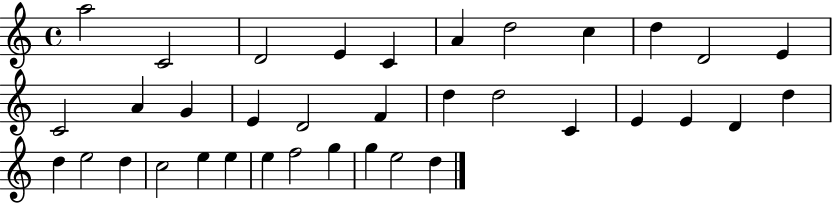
X:1
T:
M:C
L:1/8
K:C
a4 C4 | D4 E2 C2 | A2 d4 c2 | d2 D4 E2 |
C4 A2 G2 | E2 D4 F2 | d2 d4 C2 | E2 E2 D2 d2 |
d2 e4 d2 | c4 e2 e2 | e2 f4 g2 | g2 e4 d2 |]